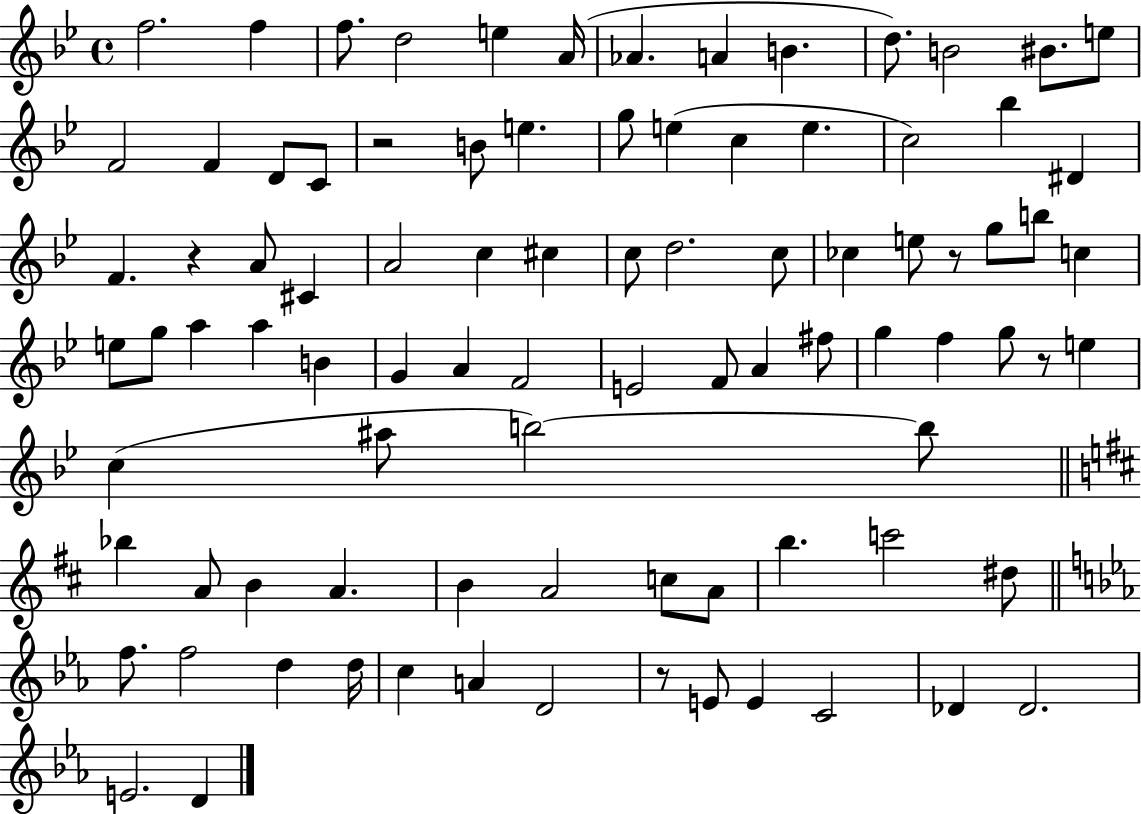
X:1
T:
M:C
L:1/8
K:Bb
f6 f2 | f3/2 d4 =e2 (A/2 | _A3 =A2 =B3 | d3/2) =B4 ^B3/2 =e |
F4 F2 D C | z4 =B =e3 | g (=e2 c2 =e3 | c4) b2 ^D2 |
F3 z2 A ^C2 | A4 c2 ^c2 | c d6 c | _c2 =e z g =b =c2 |
=e g a2 a2 =B2 | G2 A2 F4 | =E4 F A2 ^f | g2 f2 g z =e2 |
(c2 ^a =b4-) =b ||
K:D
_b2 A =B2 A3 | B2 A4 =c A | b3 =c'4 ^d ||
K:Eb
f3/2 f4 d2 d/2 | c2 =A2 D4 | z =E =E2 C4 | _D2 _D6 |
=E6 D2 |]